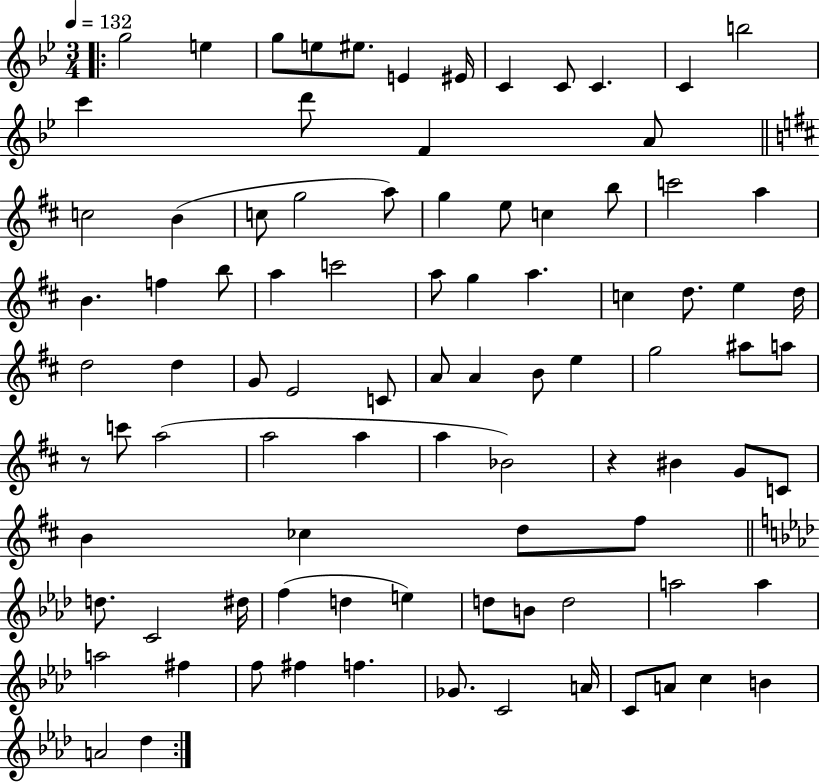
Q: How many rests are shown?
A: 2